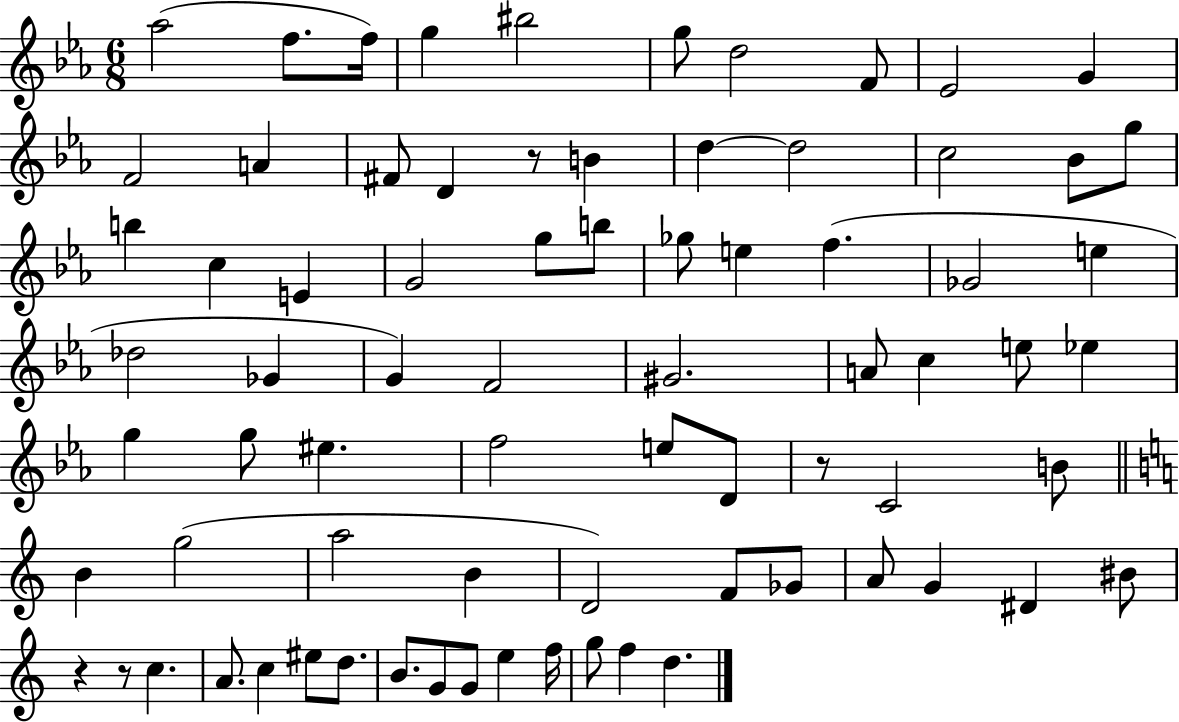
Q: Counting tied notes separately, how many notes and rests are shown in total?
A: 76